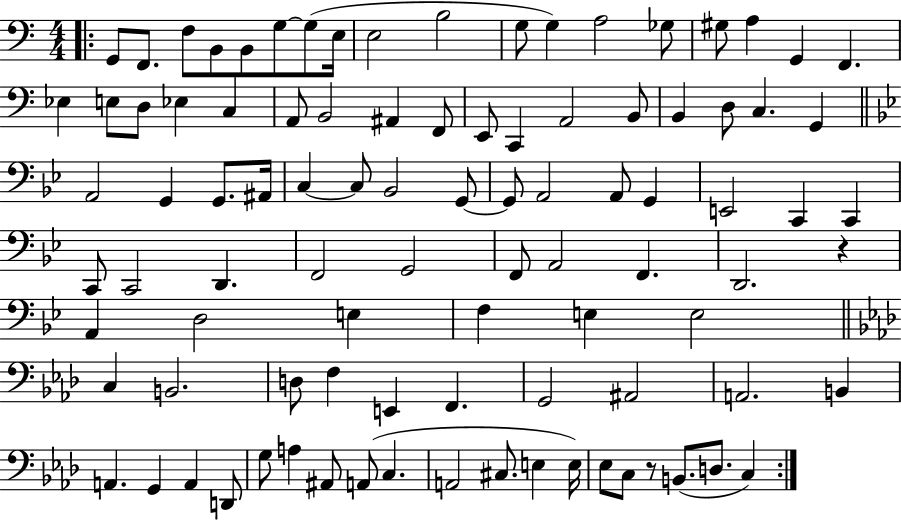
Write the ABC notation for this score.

X:1
T:
M:4/4
L:1/8
K:C clef=bass
|: G,, F,,3/2 F, B,, B,, G,- (G, E,/2 | E,4 B,4 | G, G,2) A,4 _G, | ^G, A,2 =G,,2 F,,3 |
_E,2 =E, D, _E,2 C,2 | A,, B,,4 ^A,,2 F,, | E,, C,,2 A,,4 B,, | B,,2 D, C,3 G,,2 ||
K:Gm clef=bass
A,,4 G,,2 G,,3/2 ^A,,/2 | C,2- C, B,,4 G,,- | G,, A,,4 A,, G,,2 | =E,,4 C,,2 C,,2 |
C,, C,,4 D,,3 | F,,4 G,,4 | F,, A,,4 F,,3 | D,,6 z2 |
A,,2 D,4 =E,2 | F,2 =E,2 =E,4 ||
K:Fm clef=bass
C,2 =B,,6 | =D, F,2 =E,,2 F,,3 | G,,4 ^A,,4 | =A,,6 =B,,2 |
=A,,3 G,,2 =A,,2 =D,, | G, =A,2 ^A,, (=A,, C,3 | =A,,4 ^C,3/2 =E,2 =E,/2) | E, C, z (=B,,3/2 =D,3/2 C,2) :|